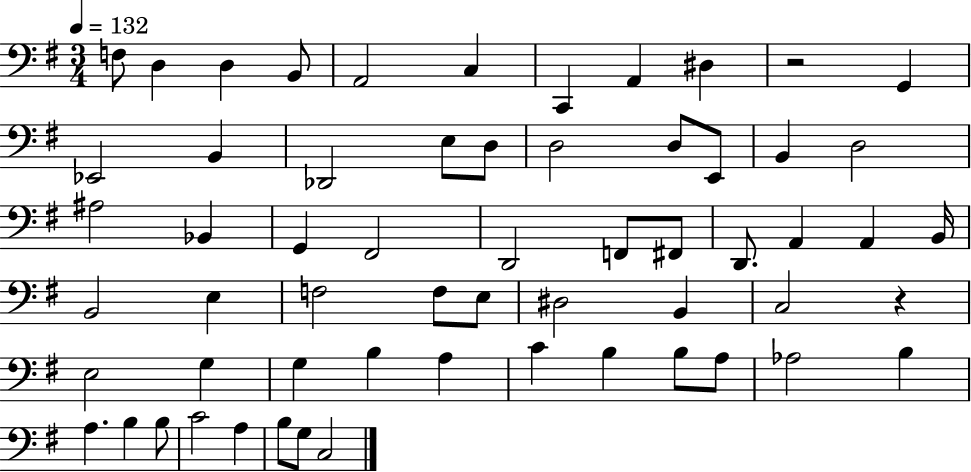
F3/e D3/q D3/q B2/e A2/h C3/q C2/q A2/q D#3/q R/h G2/q Eb2/h B2/q Db2/h E3/e D3/e D3/h D3/e E2/e B2/q D3/h A#3/h Bb2/q G2/q F#2/h D2/h F2/e F#2/e D2/e. A2/q A2/q B2/s B2/h E3/q F3/h F3/e E3/e D#3/h B2/q C3/h R/q E3/h G3/q G3/q B3/q A3/q C4/q B3/q B3/e A3/e Ab3/h B3/q A3/q. B3/q B3/e C4/h A3/q B3/e G3/e C3/h